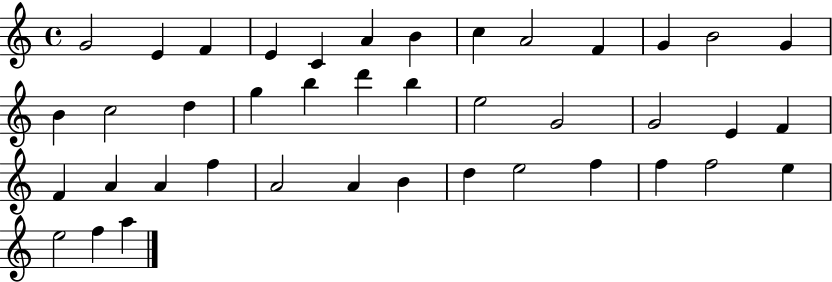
X:1
T:
M:C
L:1/8
K:C
G4 E2 F2 | E2 C2 A2 B2 | c2 A4 F2 | G2 B4 G2 |
B2 c4 d2 | g2 b2 d'2 b2 | e4 G4 | G4 E2 F2 |
F2 A2 A2 f2 | A4 A2 B2 | d2 e4 f2 | f2 f4 e2 |
e4 f2 a2 |]